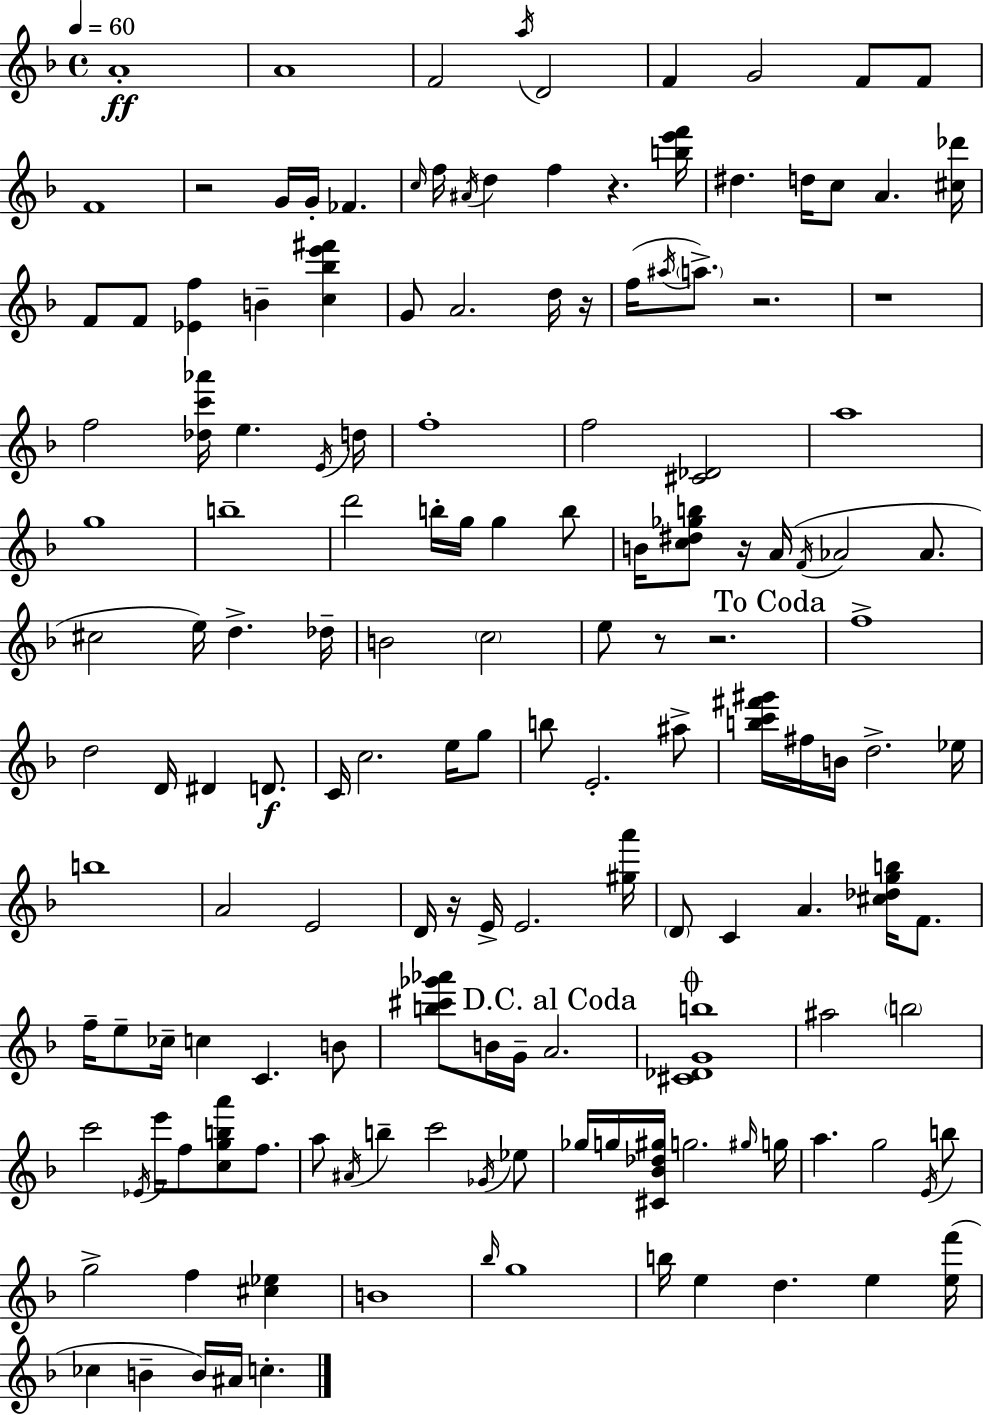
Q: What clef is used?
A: treble